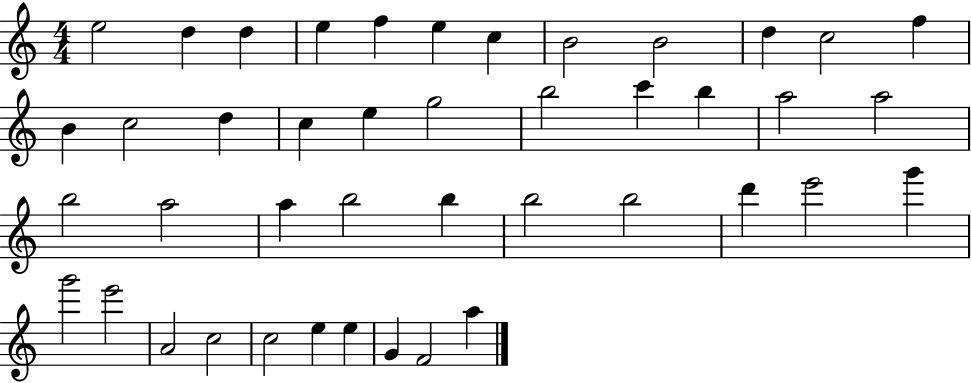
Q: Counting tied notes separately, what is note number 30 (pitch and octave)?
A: B5